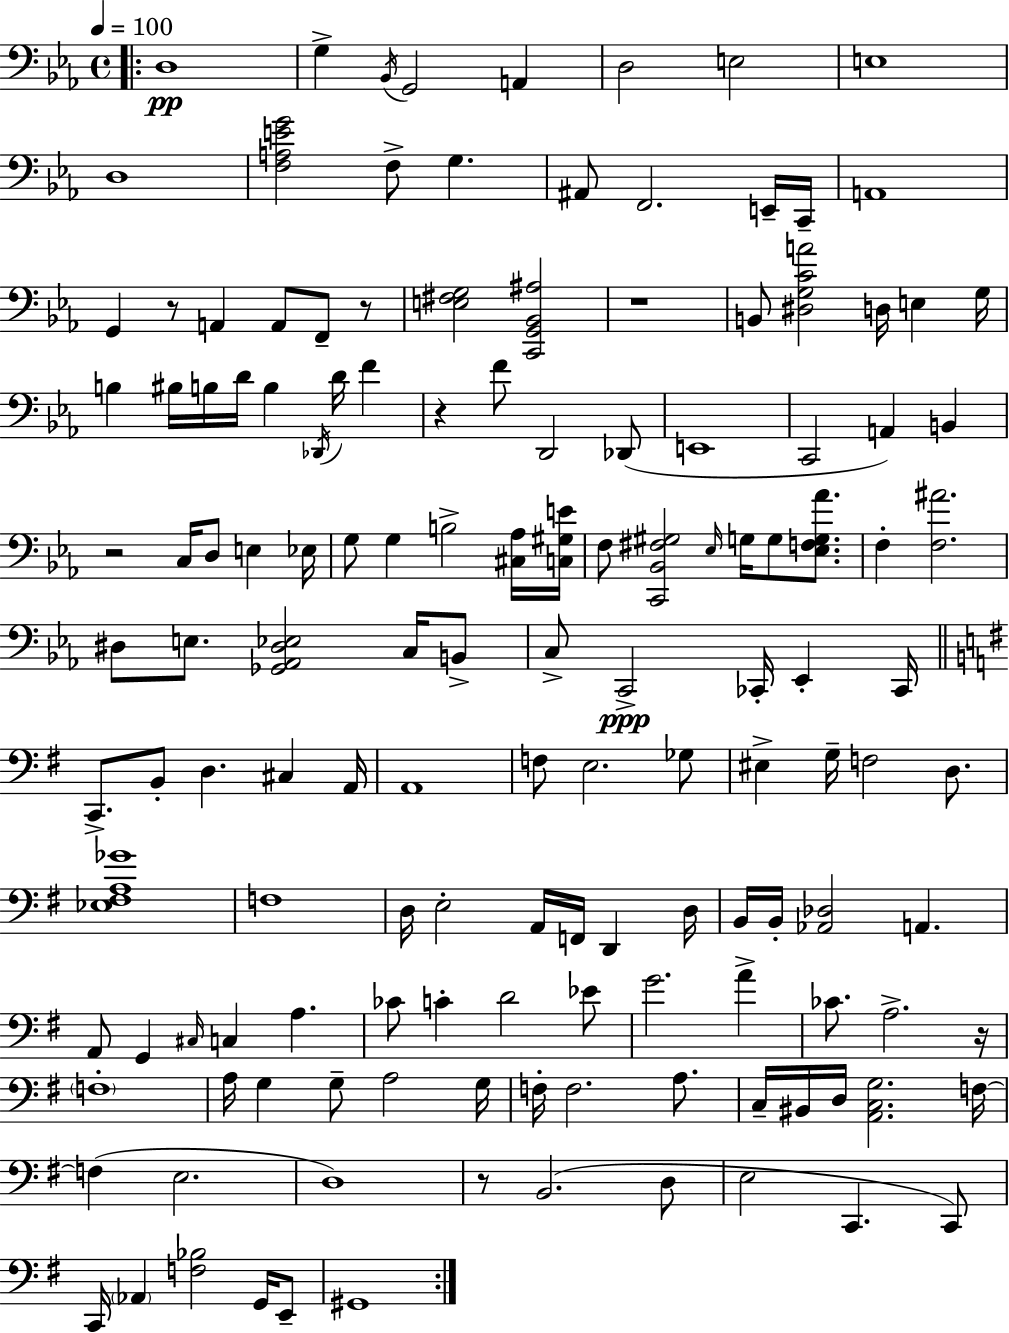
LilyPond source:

{
  \clef bass
  \time 4/4
  \defaultTimeSignature
  \key c \minor
  \tempo 4 = 100
  \repeat volta 2 { \bar ".|:" d1\pp | g4-> \acciaccatura { bes,16 } g,2 a,4 | d2 e2 | e1 | \break d1 | <f a e' g'>2 f8-> g4. | ais,8 f,2. e,16-- c,16-- | a,1 | \break g,4 r8 a,4 a,8 f,8-- r8 | <e fis g>2 <c, g, bes, ais>2 | r1 | b,8 <dis g c' a'>2 d16 e4 g16 | \break b4 bis16 b16 d'16 b4 \acciaccatura { des,16 } d'16 f'4 | r4 f'8 d,2 des,8( | e,1 | c,2 a,4) b,4 | \break r2 c16 d8 e4 ees16 | g8 g4 b2-> <cis aes>16 <c gis e'>16 | f8 <c, bes, fis gis>2 \grace { ees16 } g16 g8 <ees f g aes'>8. | f4-. <f ais'>2. | \break dis8 e8. <ges, aes, dis ees>2 c16 b,8-> | c8-> c,2->\ppp ces,16-. ees,4-. ces,16 | \bar "||" \break \key g \major c,8.-> b,8-. d4. cis4 a,16 | a,1 | f8 e2. ges8 | eis4-> g16-- f2 d8. | \break <ees fis a ges'>1 | f1 | d16 e2-. a,16 f,16 d,4 d16 | b,16 b,16-. <aes, des>2 a,4. | \break a,8 g,4 \grace { cis16 } c4 a4. | ces'8 c'4-. d'2 ees'8 | g'2. a'4-> | ces'8. a2.-> r16 | \break \parenthesize f1-. | a16 g4 g8-- a2 g16 | f16-. f2. a8. | c16-- bis,16 d16 <a, c g>2. f16~ | \break f4( e2. | d1) | r8 b,2.( d8 | e2 c,4. c,8) | \break c,16 \parenthesize aes,4 <f bes>2 g,16 e,8-- | gis,1 | }
}